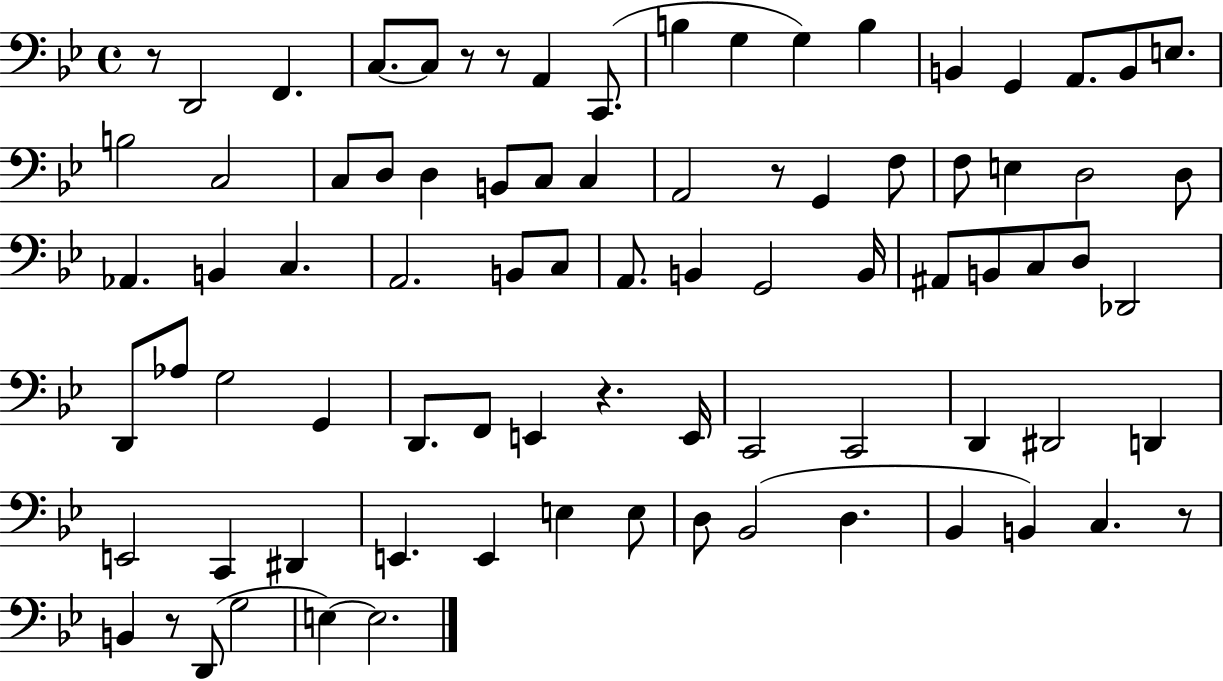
{
  \clef bass
  \time 4/4
  \defaultTimeSignature
  \key bes \major
  r8 d,2 f,4. | c8.~ c8 r8 r8 a,4 c,8.( | b4 g4 g4) b4 | b,4 g,4 a,8. b,8 e8. | \break b2 c2 | c8 d8 d4 b,8 c8 c4 | a,2 r8 g,4 f8 | f8 e4 d2 d8 | \break aes,4. b,4 c4. | a,2. b,8 c8 | a,8. b,4 g,2 b,16 | ais,8 b,8 c8 d8 des,2 | \break d,8 aes8 g2 g,4 | d,8. f,8 e,4 r4. e,16 | c,2 c,2 | d,4 dis,2 d,4 | \break e,2 c,4 dis,4 | e,4. e,4 e4 e8 | d8 bes,2( d4. | bes,4 b,4) c4. r8 | \break b,4 r8 d,8( g2 | e4~) e2. | \bar "|."
}